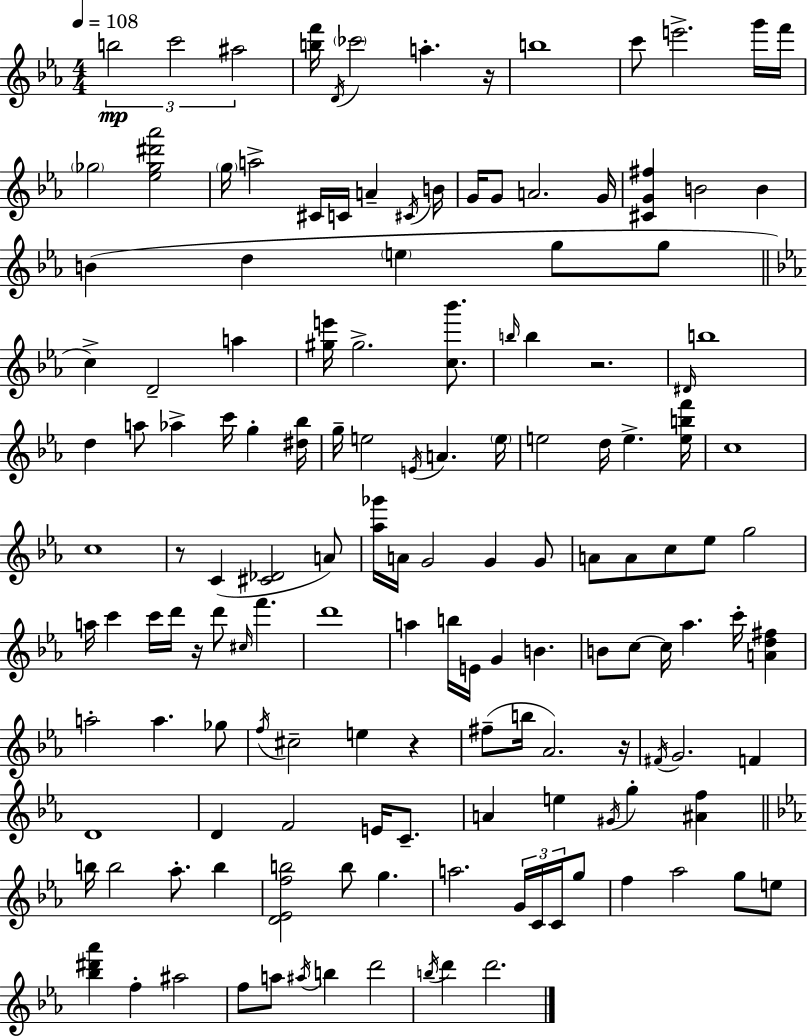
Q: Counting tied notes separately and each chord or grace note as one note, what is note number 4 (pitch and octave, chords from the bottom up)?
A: [B5,F6]